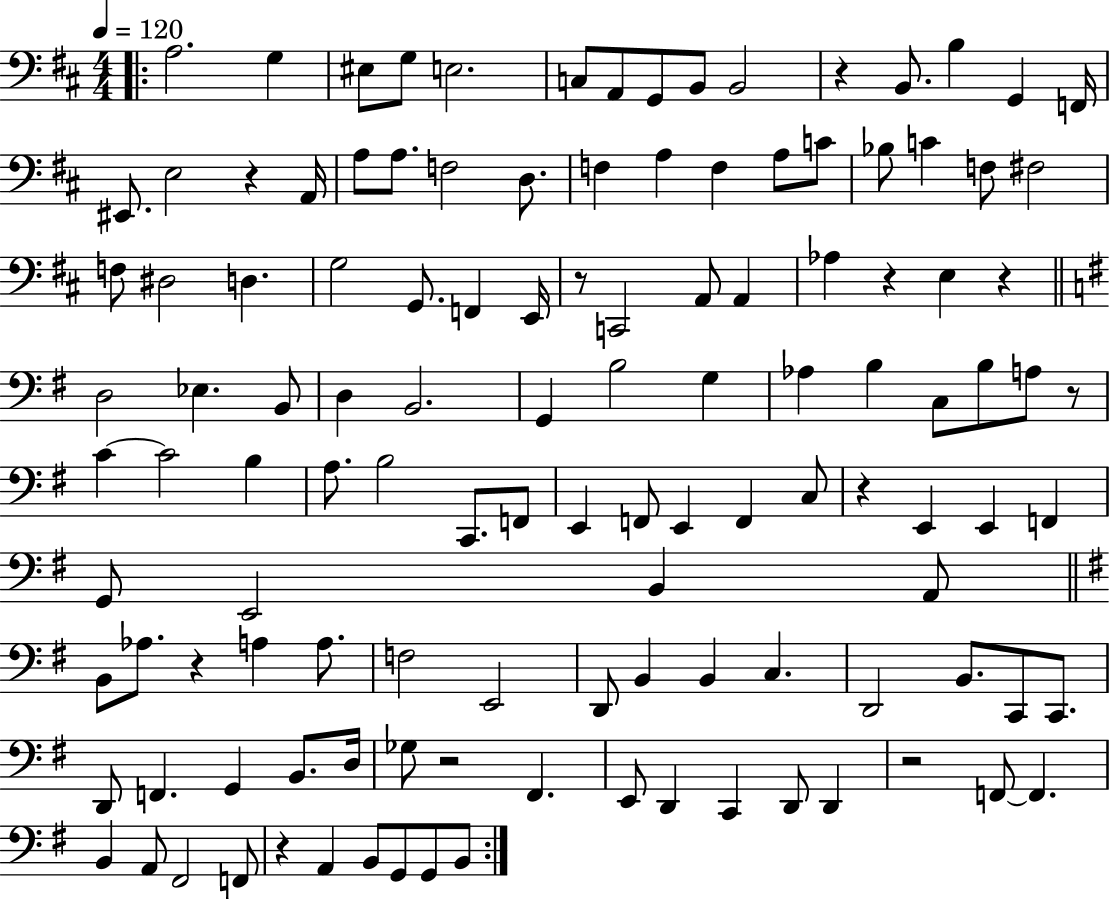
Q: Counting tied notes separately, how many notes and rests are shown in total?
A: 122